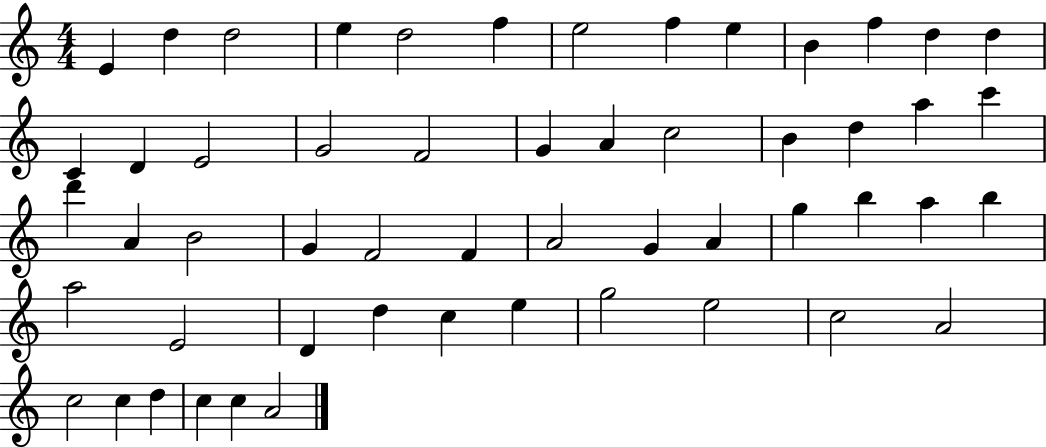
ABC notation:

X:1
T:
M:4/4
L:1/8
K:C
E2 d2 d4 | e2 d4 f2 | e4 f2 e2 | B2 f2 d2 d2 |
C2 D2 E4 | G4 F4 | G2 A2 c4 | B2 d2 a2 c'2 |
d'2 A2 B4 | G2 F4 F2 | A4 G2 A2 | g2 b2 a2 b2 |
a4 E4 | D2 d2 c2 e2 | g4 e4 | c4 A4 |
c4 c2 d2 | c2 c2 A4 |]